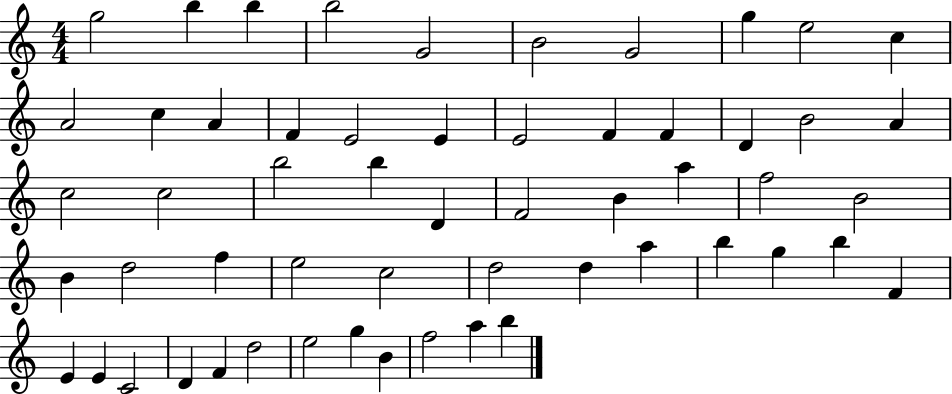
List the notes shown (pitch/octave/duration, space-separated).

G5/h B5/q B5/q B5/h G4/h B4/h G4/h G5/q E5/h C5/q A4/h C5/q A4/q F4/q E4/h E4/q E4/h F4/q F4/q D4/q B4/h A4/q C5/h C5/h B5/h B5/q D4/q F4/h B4/q A5/q F5/h B4/h B4/q D5/h F5/q E5/h C5/h D5/h D5/q A5/q B5/q G5/q B5/q F4/q E4/q E4/q C4/h D4/q F4/q D5/h E5/h G5/q B4/q F5/h A5/q B5/q